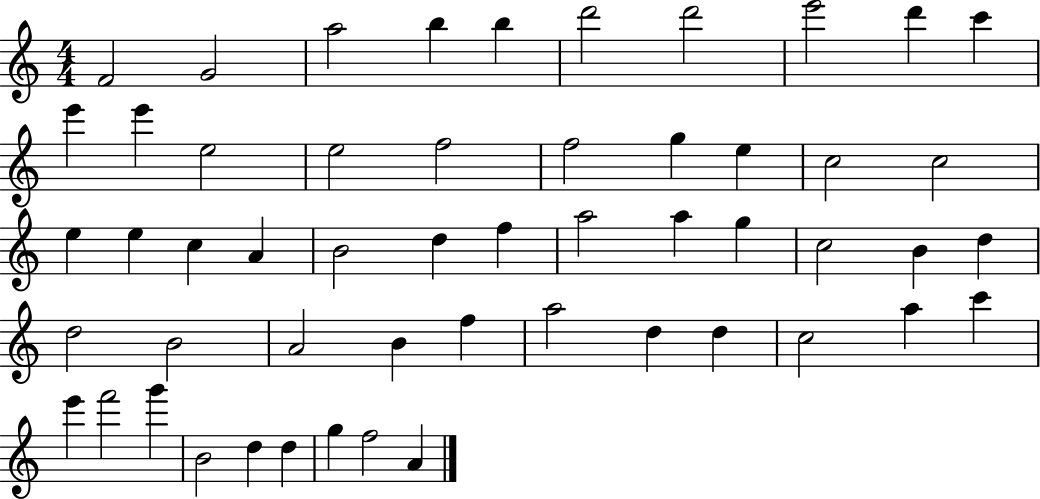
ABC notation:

X:1
T:
M:4/4
L:1/8
K:C
F4 G4 | a4 b2 b2 | d'4 d'4 | e'4 d'2 c'2 |
e'2 e'2 e4 | e4 f4 | f4 g2 e2 | c4 c4 |
e2 e2 c2 A2 | B4 d2 f2 | a4 a2 g2 | c4 B2 d2 |
d4 B4 | A4 B2 f2 | a4 d2 d2 | c4 a2 c'2 |
e'2 f'4 g'2 | B4 d2 d2 | g2 f4 A2 |]